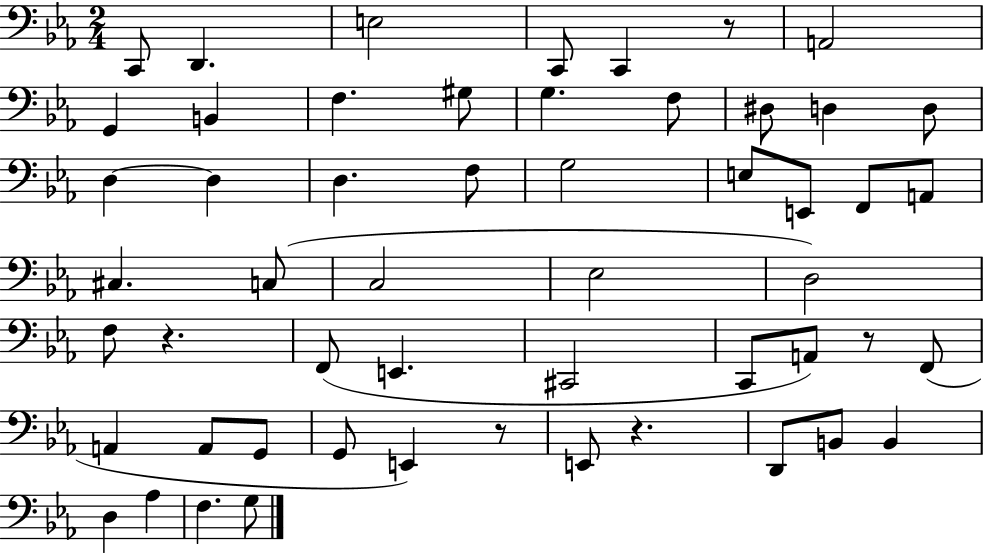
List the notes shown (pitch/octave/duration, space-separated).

C2/e D2/q. E3/h C2/e C2/q R/e A2/h G2/q B2/q F3/q. G#3/e G3/q. F3/e D#3/e D3/q D3/e D3/q D3/q D3/q. F3/e G3/h E3/e E2/e F2/e A2/e C#3/q. C3/e C3/h Eb3/h D3/h F3/e R/q. F2/e E2/q. C#2/h C2/e A2/e R/e F2/e A2/q A2/e G2/e G2/e E2/q R/e E2/e R/q. D2/e B2/e B2/q D3/q Ab3/q F3/q. G3/e